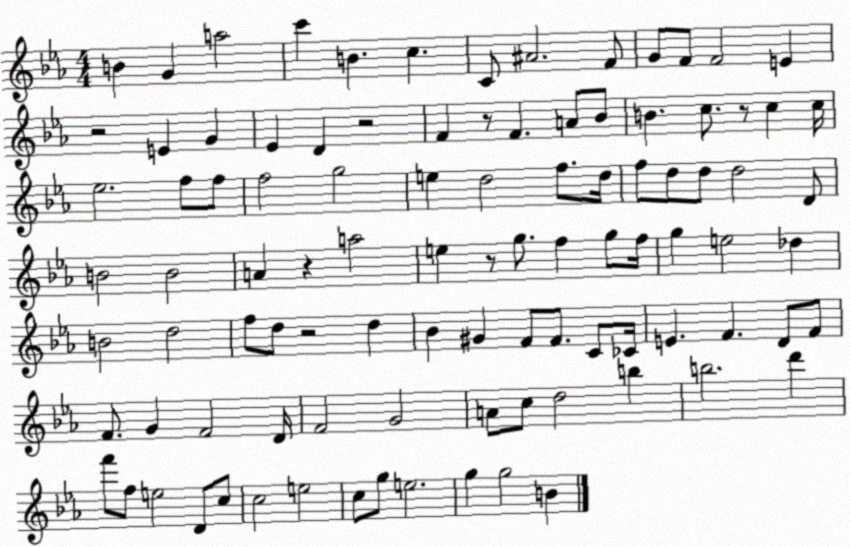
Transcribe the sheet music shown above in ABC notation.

X:1
T:
M:4/4
L:1/8
K:Eb
=B2 G2 =a4 | c'2 =B3 c3 | C ^A6 F | G F F4 =E2 |
z4 =E2 G2 | E2 D2 z4 | F2 z F3 =A B | =B3 c3/2 z c2 c/2 |
e6 f f | f4 g4 | =e2 d4 f3/2 d/2 | f d d d4 D |
=B4 =B4 | =A2 z2 =a4 | =e2 z g3/2 f2 g f/2 | g2 =e4 _d2 |
=B4 d4 | f d z4 d2 | B2 ^G2 F F3/2 C _C/2 | =E3 F3 D F |
F3/2 G2 F4 D/2 | F4 G4 | =A c d4 =b2 | =b6 d'2 |
f' f =e4 D c | c4 =e4 | c g =e6 | g2 g4 =B2 |]